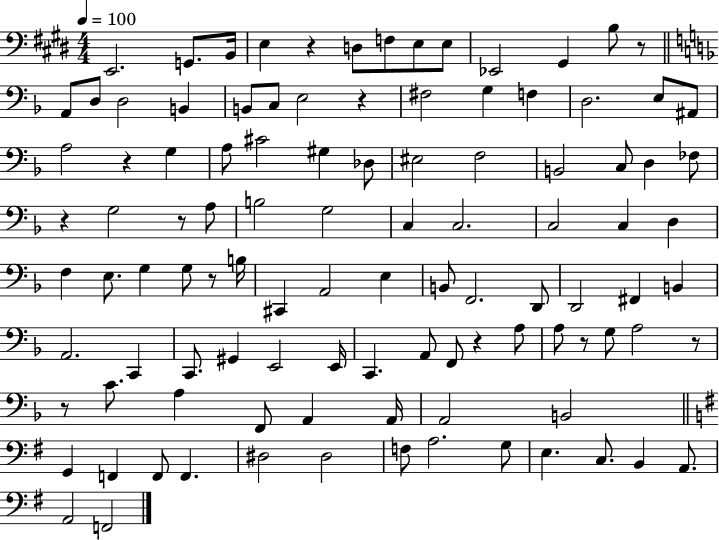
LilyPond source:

{
  \clef bass
  \numericTimeSignature
  \time 4/4
  \key e \major
  \tempo 4 = 100
  e,2. g,8. b,16 | e4 r4 d8 f8 e8 e8 | ees,2 gis,4 b8 r8 | \bar "||" \break \key d \minor a,8 d8 d2 b,4 | b,8 c8 e2 r4 | fis2 g4 f4 | d2. e8 ais,8 | \break a2 r4 g4 | a8 cis'2 gis4 des8 | eis2 f2 | b,2 c8 d4 fes8 | \break r4 g2 r8 a8 | b2 g2 | c4 c2. | c2 c4 d4 | \break f4 e8. g4 g8 r8 b16 | cis,4 a,2 e4 | b,8 f,2. d,8 | d,2 fis,4 b,4 | \break a,2. c,4 | c,8. gis,4 e,2 e,16 | c,4. a,8 f,8 r4 a8 | a8 r8 g8 a2 r8 | \break r8 c'8. a4 f,8 a,4 a,16 | a,2 b,2 | \bar "||" \break \key g \major g,4 f,4 f,8 f,4. | dis2 dis2 | f8 a2. g8 | e4. c8. b,4 a,8. | \break a,2 f,2 | \bar "|."
}